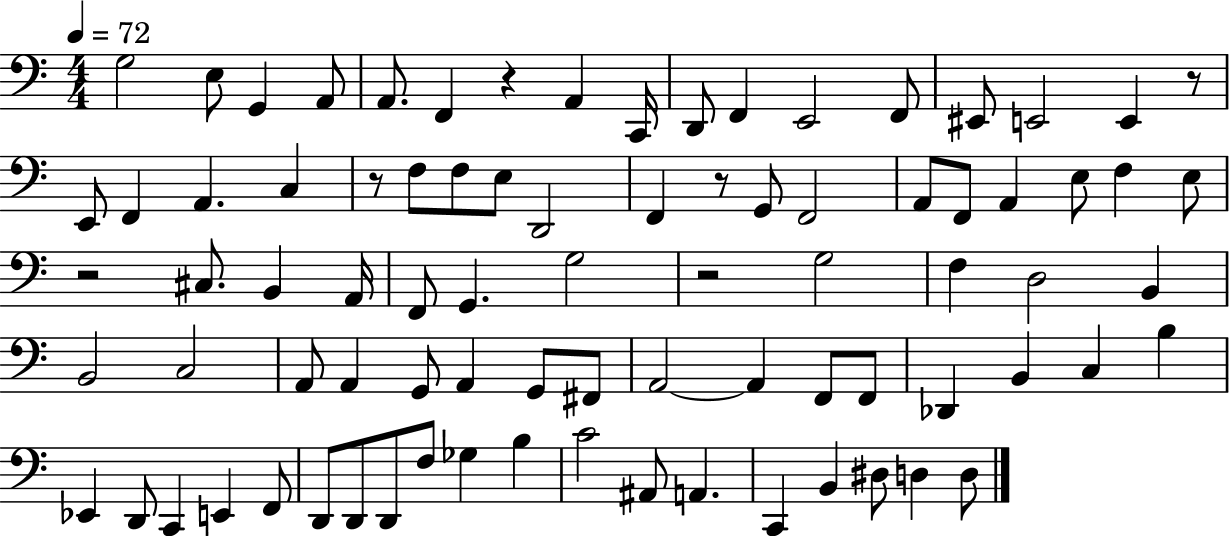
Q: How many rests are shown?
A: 6